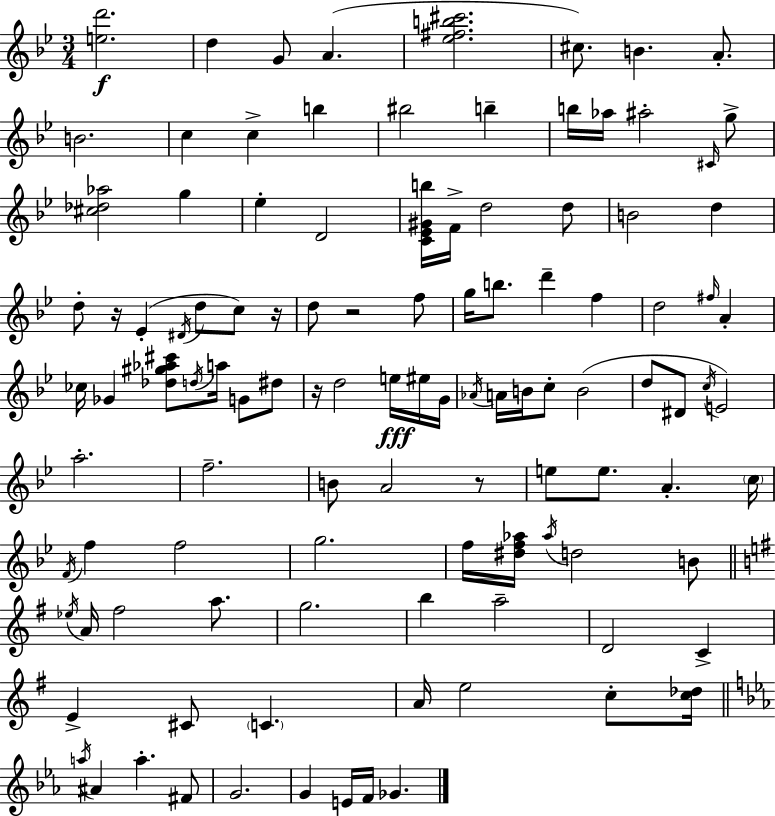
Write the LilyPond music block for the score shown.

{
  \clef treble
  \numericTimeSignature
  \time 3/4
  \key bes \major
  <e'' d'''>2.\f | d''4 g'8 a'4.( | <ees'' fis'' b'' cis'''>2. | cis''8.) b'4. a'8.-. | \break b'2. | c''4 c''4-> b''4 | bis''2 b''4-- | b''16 aes''16 ais''2-. \grace { cis'16 } g''8-> | \break <cis'' des'' aes''>2 g''4 | ees''4-. d'2 | <c' ees' gis' b''>16 f'16-> d''2 d''8 | b'2 d''4 | \break d''8-. r16 ees'4-.( \acciaccatura { dis'16 } d''8 c''8) r16 | d''8 r2 f''8 | g''16 b''8. d'''4-- f''4 | d''2 \grace { fis''16 } a'4-. | \break ces''16 ges'4 <des'' gis'' aes'' cis'''>8 \acciaccatura { d''16 } a''16 g'8 dis''8 | r16 d''2 e''16\fff eis''16 g'16 | \acciaccatura { aes'16 } a'16 b'16 c''8-. b'2( | d''8 dis'8 \acciaccatura { c''16 } e'2) | \break a''2.-. | f''2.-- | b'8 a'2 r8 | e''8 e''8. a'4.-. \parenthesize c''16 | \break \acciaccatura { f'16 } f''4 f''2 | g''2. | f''16 <dis'' f'' aes''>16 \acciaccatura { aes''16 } d''2 b'8 | \bar "||" \break \key g \major \acciaccatura { ees''16 } a'16 fis''2 a''8. | g''2. | b''4 a''2-- | d'2 c'4-> | \break e'4-> cis'8 \parenthesize c'4. | a'16 e''2 c''8-. <c'' des''>16 | \bar "||" \break \key c \minor \acciaccatura { a''16 } ais'4 a''4.-. fis'8 | g'2. | g'4 e'16 f'16 ges'4. | \bar "|."
}